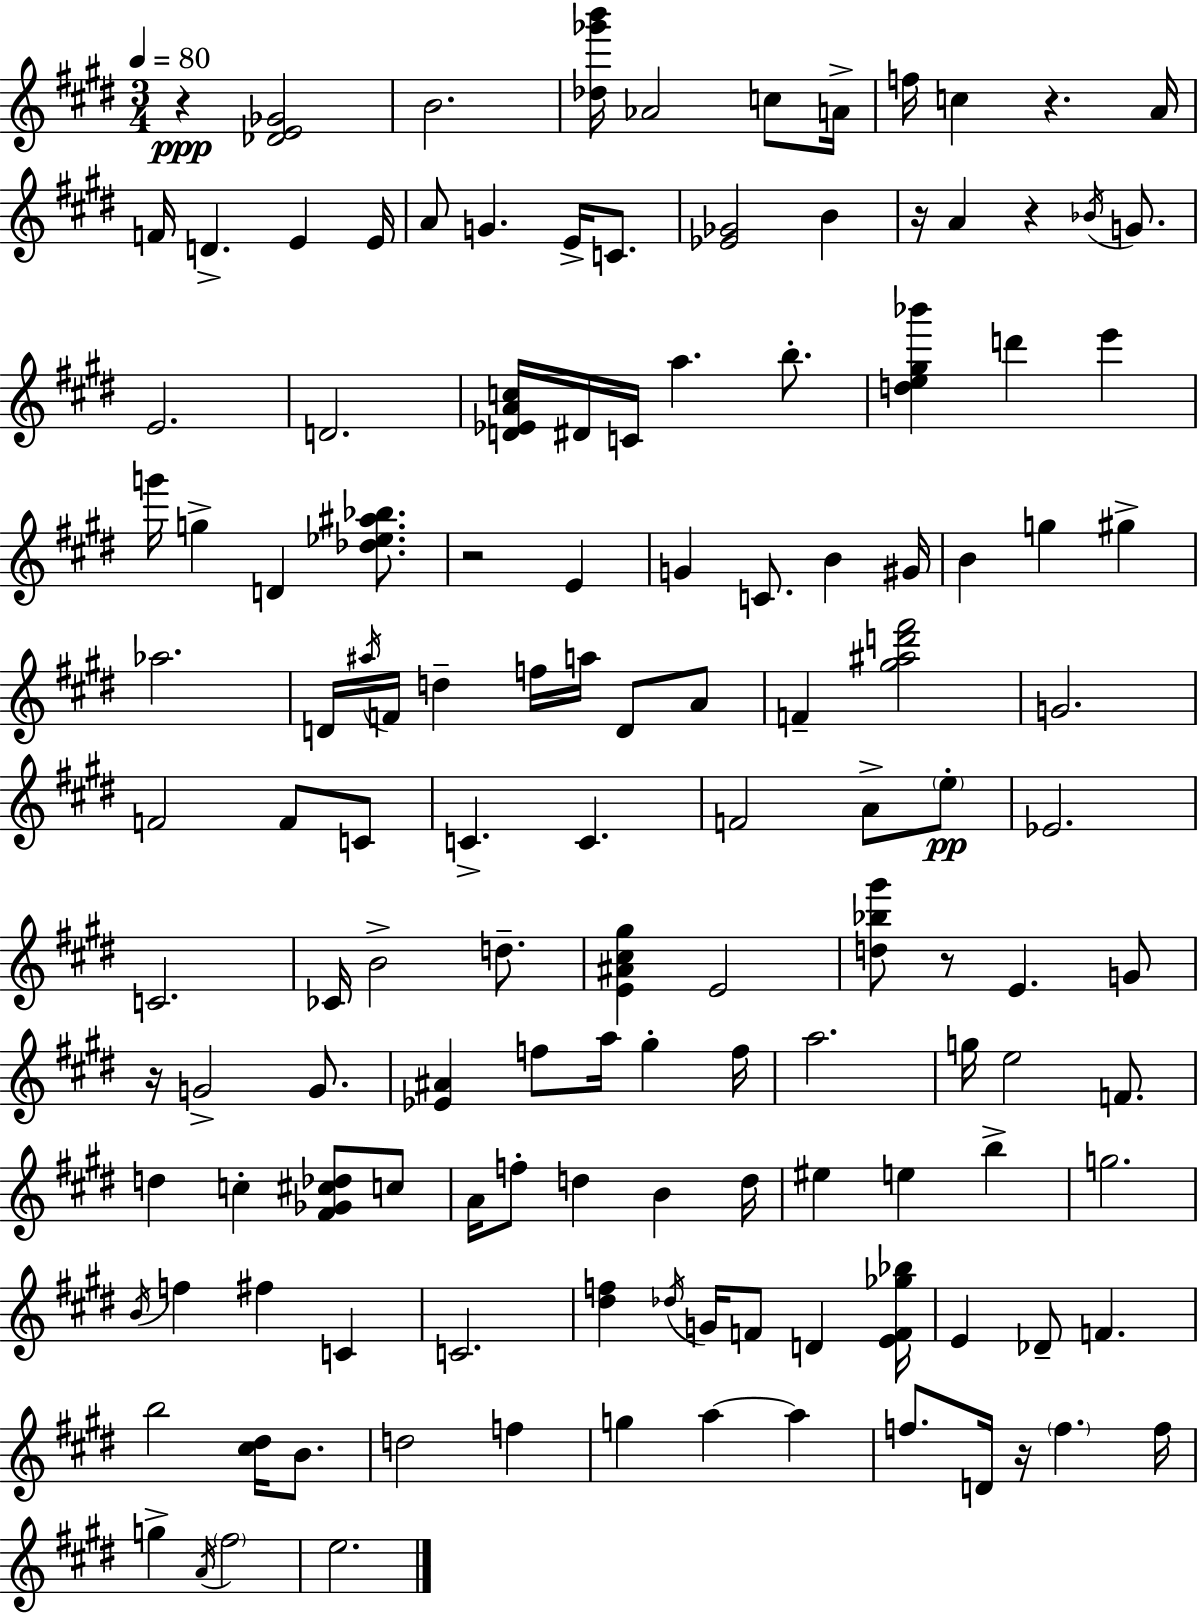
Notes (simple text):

R/q [Db4,E4,Gb4]/h B4/h. [Db5,Gb6,B6]/s Ab4/h C5/e A4/s F5/s C5/q R/q. A4/s F4/s D4/q. E4/q E4/s A4/e G4/q. E4/s C4/e. [Eb4,Gb4]/h B4/q R/s A4/q R/q {Bb4/s} G4/e. E4/h. D4/h. [D4,Eb4,A4,C5]/s D#4/s C4/s A5/q. B5/e. [D5,E5,G#5,Bb6]/q D6/q E6/q G6/s G5/q D4/q [Db5,Eb5,A#5,Bb5]/e. R/h E4/q G4/q C4/e. B4/q G#4/s B4/q G5/q G#5/q Ab5/h. D4/s {A#5/s} F4/s D5/q F5/s A5/s D4/e A4/e F4/q [G#5,A#5,D6,F#6]/h G4/h. F4/h F4/e C4/e C4/q. C4/q. F4/h A4/e E5/e Eb4/h. C4/h. Cb4/s B4/h D5/e. [E4,A#4,C#5,G#5]/q E4/h [D5,Bb5,G#6]/e R/e E4/q. G4/e R/s G4/h G4/e. [Eb4,A#4]/q F5/e A5/s G#5/q F5/s A5/h. G5/s E5/h F4/e. D5/q C5/q [F#4,Gb4,C#5,Db5]/e C5/e A4/s F5/e D5/q B4/q D5/s E#5/q E5/q B5/q G5/h. {B4/s} F5/q F#5/q C4/q C4/h. [D#5,F5]/q {Db5/s} G4/s F4/e D4/q [E4,F4,Gb5,Bb5]/s E4/q Db4/e F4/q. B5/h [C#5,D#5]/s B4/e. D5/h F5/q G5/q A5/q A5/q F5/e. D4/s R/s F5/q. F5/s G5/q {A4/s} F#5/h E5/h.